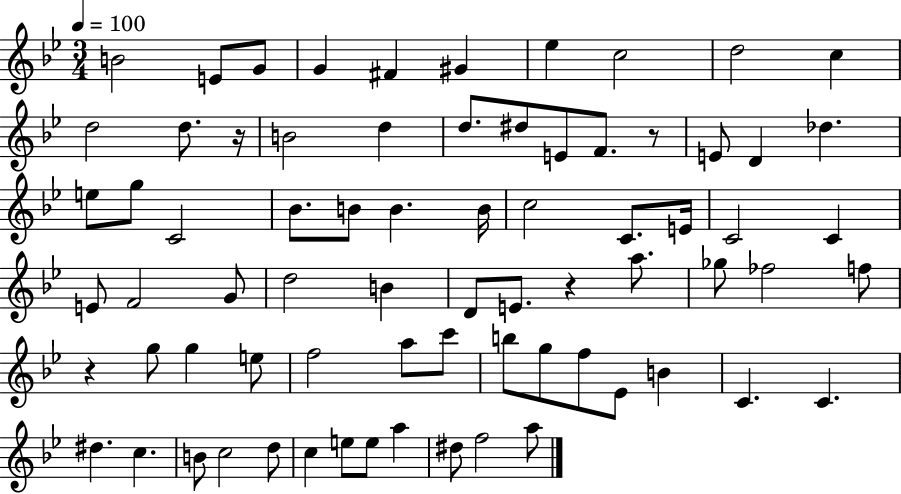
{
  \clef treble
  \numericTimeSignature
  \time 3/4
  \key bes \major
  \tempo 4 = 100
  b'2 e'8 g'8 | g'4 fis'4 gis'4 | ees''4 c''2 | d''2 c''4 | \break d''2 d''8. r16 | b'2 d''4 | d''8. dis''8 e'8 f'8. r8 | e'8 d'4 des''4. | \break e''8 g''8 c'2 | bes'8. b'8 b'4. b'16 | c''2 c'8. e'16 | c'2 c'4 | \break e'8 f'2 g'8 | d''2 b'4 | d'8 e'8. r4 a''8. | ges''8 fes''2 f''8 | \break r4 g''8 g''4 e''8 | f''2 a''8 c'''8 | b''8 g''8 f''8 ees'8 b'4 | c'4. c'4. | \break dis''4. c''4. | b'8 c''2 d''8 | c''4 e''8 e''8 a''4 | dis''8 f''2 a''8 | \break \bar "|."
}